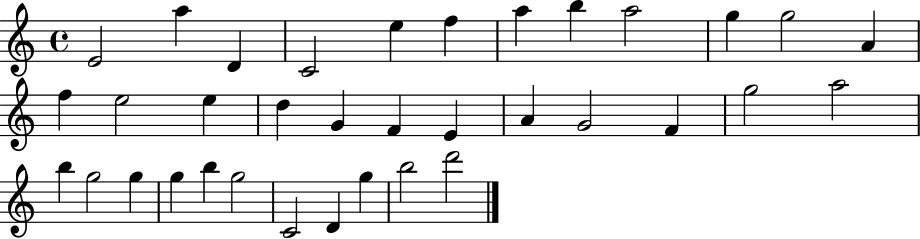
E4/h A5/q D4/q C4/h E5/q F5/q A5/q B5/q A5/h G5/q G5/h A4/q F5/q E5/h E5/q D5/q G4/q F4/q E4/q A4/q G4/h F4/q G5/h A5/h B5/q G5/h G5/q G5/q B5/q G5/h C4/h D4/q G5/q B5/h D6/h